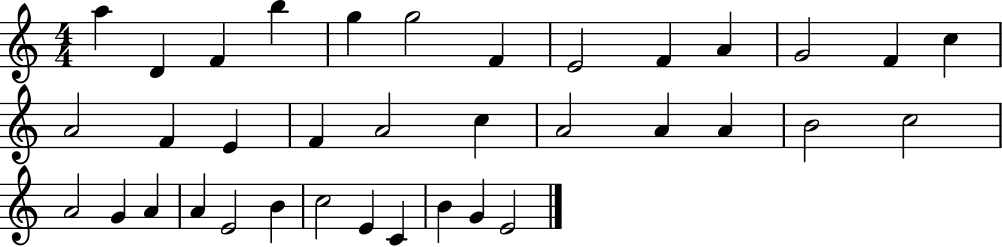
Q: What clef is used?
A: treble